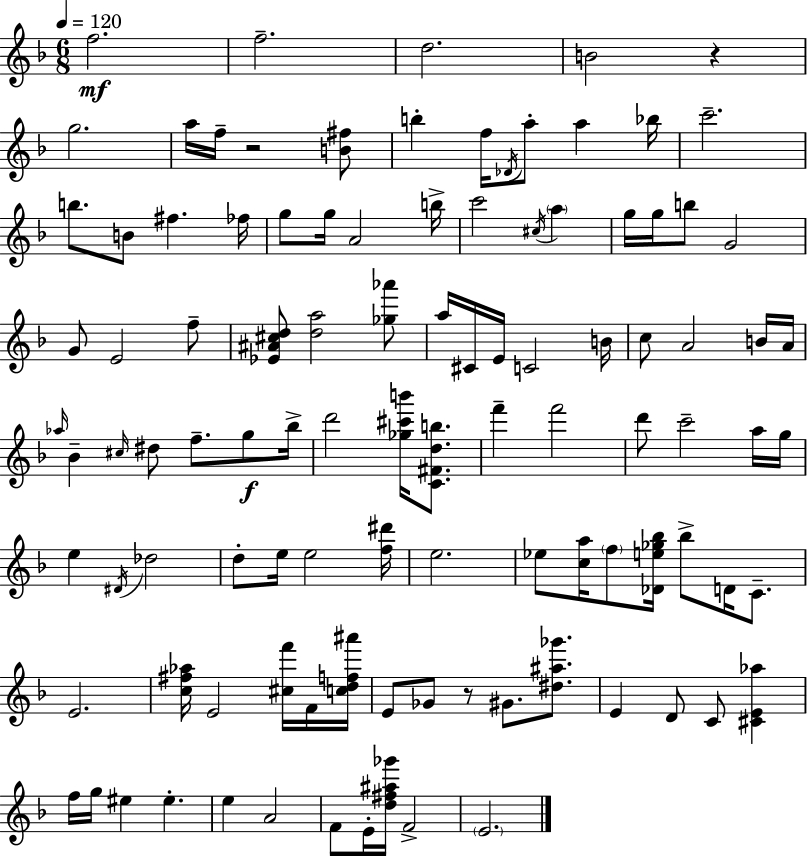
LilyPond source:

{
  \clef treble
  \numericTimeSignature
  \time 6/8
  \key d \minor
  \tempo 4 = 120
  f''2.\mf | f''2.-- | d''2. | b'2 r4 | \break g''2. | a''16 f''16-- r2 <b' fis''>8 | b''4-. f''16 \acciaccatura { des'16 } a''8-. a''4 bes''16 | c'''2.-- | \break b''8. b'8 fis''4. fes''16 | g''8 g''16 a'2 b''16-> | c'''2 \acciaccatura { cis''16 } \parenthesize a''4 | g''16 g''16 b''8 g'2 | \break g'8 e'2 f''8-- | <ees' ais' cis'' d''>8 <d'' a''>2 <ges'' aes'''>8 | a''16 cis'16 e'16 c'2 b'16 | c''8 a'2 b'16 a'16 | \break \grace { aes''16 } bes'4-- \grace { cis''16 } dis''8 f''8.-- g''8\f bes''16-> | d'''2 <ges'' cis''' b'''>16 <c' fis' d'' b''>8. | f'''4-- f'''2 | d'''8 c'''2-- a''16 g''16 | \break e''4 \acciaccatura { dis'16 } des''2 | d''8-. e''16 e''2 <f'' dis'''>16 | e''2. | ees''8 <c'' a''>16 \parenthesize f''8 <des' e'' ges'' bes''>16 bes''8-> d'16 c'8.-- | \break e'2. | <c'' fis'' aes''>16 e'2 <cis'' f'''>16 f'16 <c'' d'' f'' ais'''>16 | e'8 ges'8 r8 gis'8. <dis'' ais'' ges'''>8. | e'4 d'8 c'8 <cis' e' aes''>4 | \break f''16 g''16 eis''4 eis''4.-. | e''4 a'2 | f'8 e'16-. <d'' fis'' ais'' ges'''>16 f'2-> | \parenthesize e'2. | \break \bar "|."
}